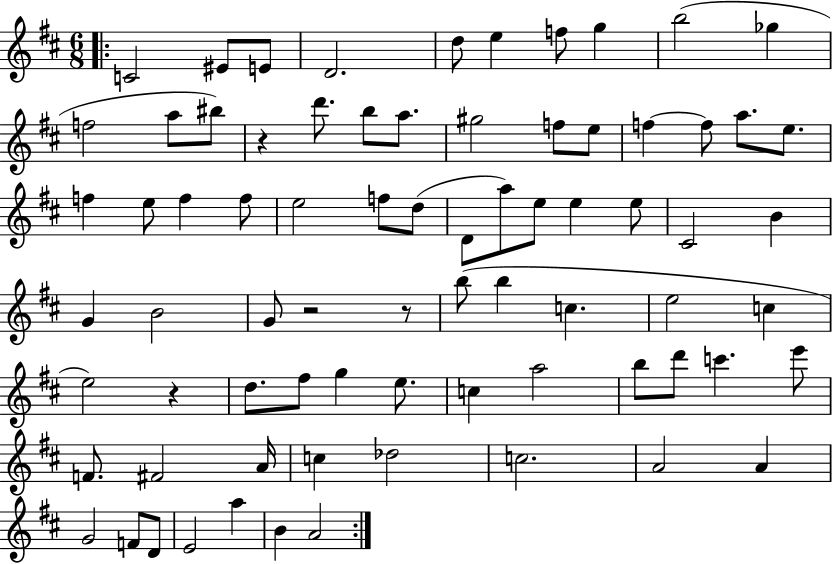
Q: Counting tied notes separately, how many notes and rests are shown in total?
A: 75